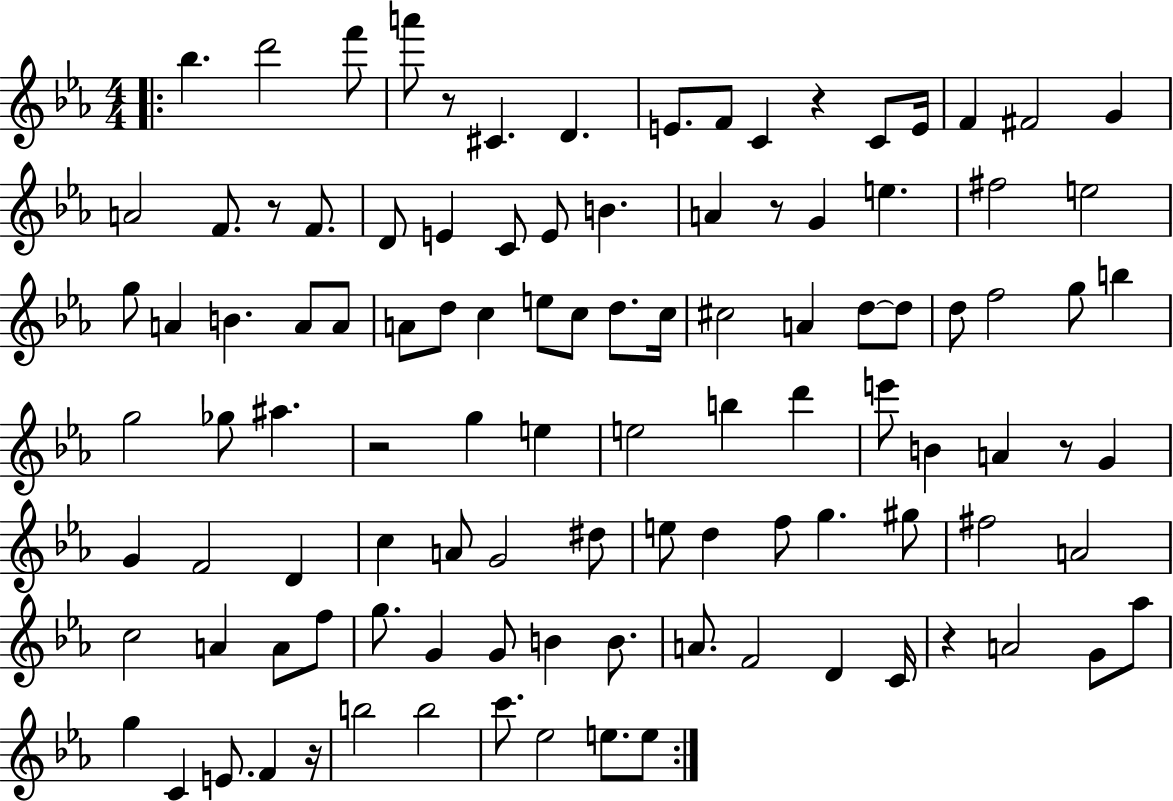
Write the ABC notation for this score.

X:1
T:
M:4/4
L:1/8
K:Eb
|: b3 d'4 f' | =a' z ^C3 D3 | =E3/2 F C2 z2 C =E/2 | F2 ^F4 G2 |
=A4 F3/2 z F3/2 | D =E2 C =E =B3 | =A2 z G2 =e3 | ^f4 =e4 |
g =A2 =B3 =A =A | =A d c2 =e c d3/2 c/2 | ^c4 =A2 d- d | d f4 g =b2 |
g4 _g ^a3 | z4 g2 =e2 | =e4 =b2 d'2 | =e' =B2 =A2 z G2 |
G2 F4 D2 | c2 =A G4 ^d | =e d2 f g3 ^g | ^f4 =A4 |
c4 =A2 =A f | g3/2 G2 G =B2 =B3/2 | =A3/2 F4 D2 C/2 | z2 =A4 G _a |
g2 C2 =E3/2 F2 z/2 | =b4 =b4 | c'3/2 e4 =e3/2 =e :|